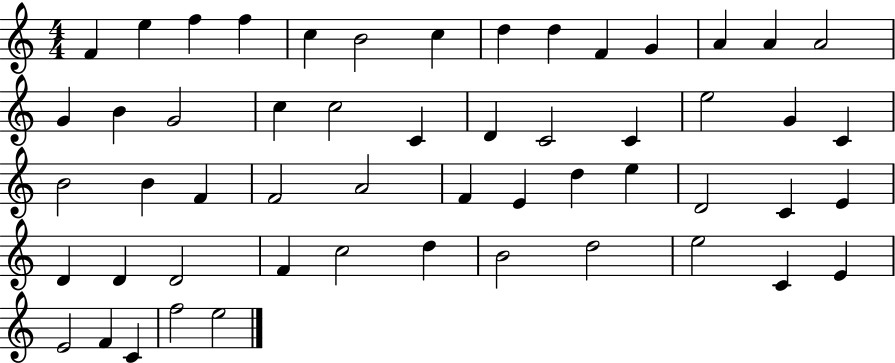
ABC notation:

X:1
T:
M:4/4
L:1/8
K:C
F2 e2 f2 f2 | c2 B4 c2 | d2 d2 F2 G2 | A2 A2 A4 |
G2 B2 G4 | c2 c4 C2 | D2 C4 C2 | e4 G2 C2 |
B4 B2 F2 | F4 A4 | F2 E2 d2 e2 | D4 C2 E2 |
D2 D2 D4 | F2 c4 d2 | B4 d4 | e4 C2 E2 |
E4 F2 C2 | f4 e4 |]